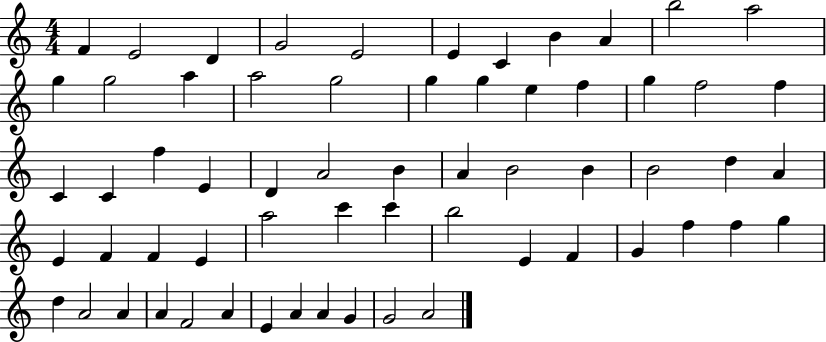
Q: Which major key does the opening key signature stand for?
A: C major